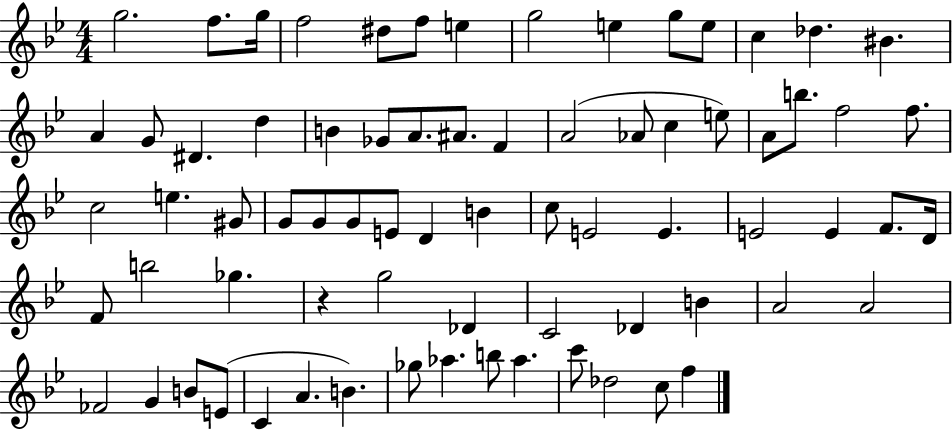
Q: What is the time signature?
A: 4/4